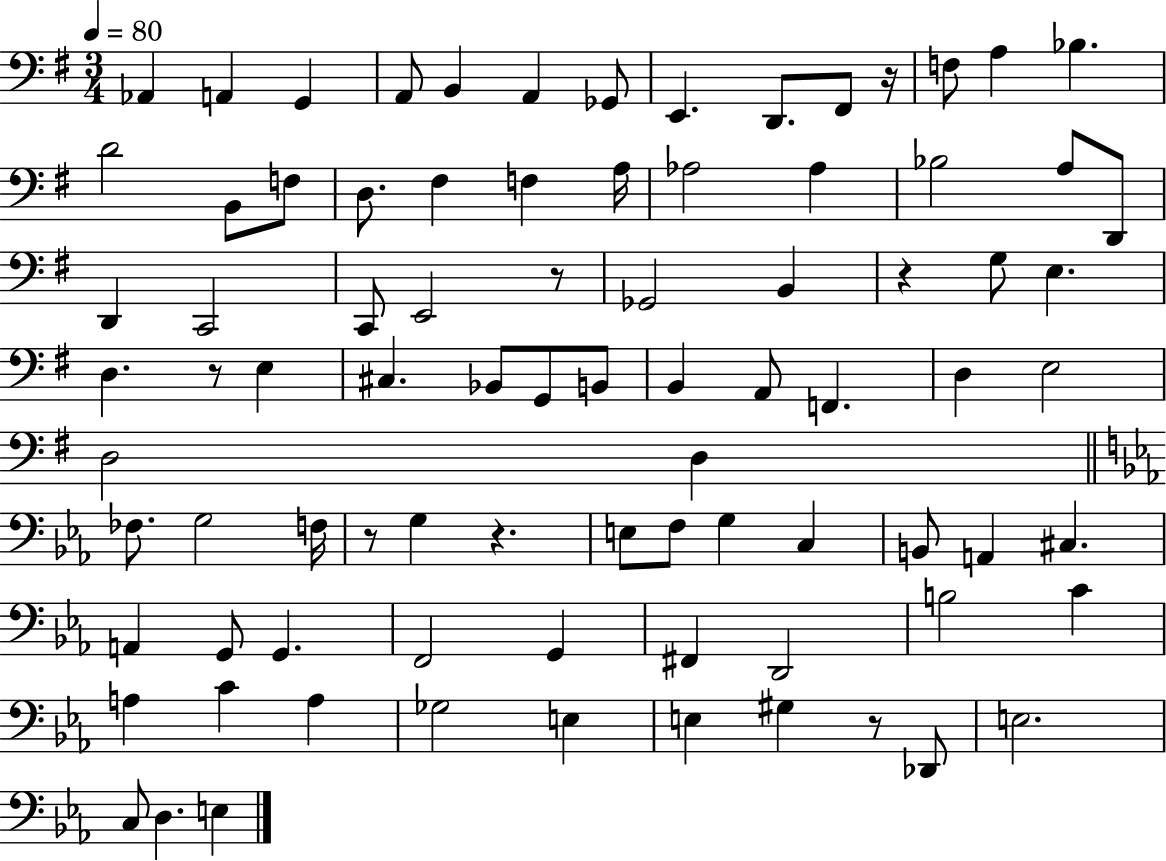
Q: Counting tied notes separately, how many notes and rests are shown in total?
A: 85